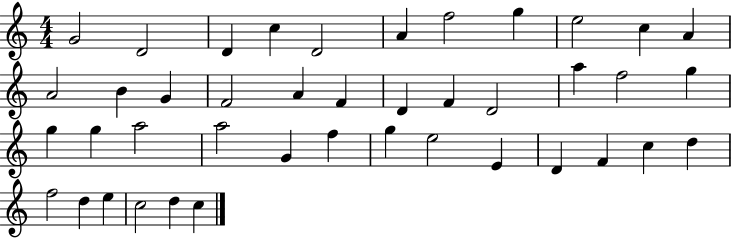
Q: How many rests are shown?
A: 0